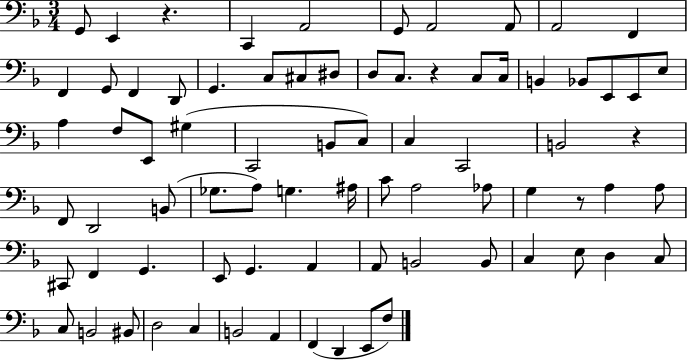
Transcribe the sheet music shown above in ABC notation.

X:1
T:
M:3/4
L:1/8
K:F clef=bass
G,, E,,2 z3 | C,,2 A,,4 | G,, A,,4 A,, | A,,4 F,,2 |
F,,2 G,, F,,2 D,, | G,,3 C, ^C, ^D, | D, C,3/2 z2 C, C,/2 | =B,,2 _B,, E,, E,, E, |
A,2 F, E,, (^G,2 | C,,4 =B,, C,) | C,2 C,,4 | =B,,4 z2 |
F,, D,,4 (=B,, | _G,3/2 A,) =G,3 ^A,/2 | C A,4 _A, | G,2 z A,2 A, |
^C,, F,,2 G,,3 | E,, G,,3 A,,2 | A,, =B,,4 =B,, | C,2 E, D,2 C, |
C, =B,,4 ^B,, | D,4 C,2 | =B,,4 A,,2 | (F,,2 D,,2 E,, F,) |]